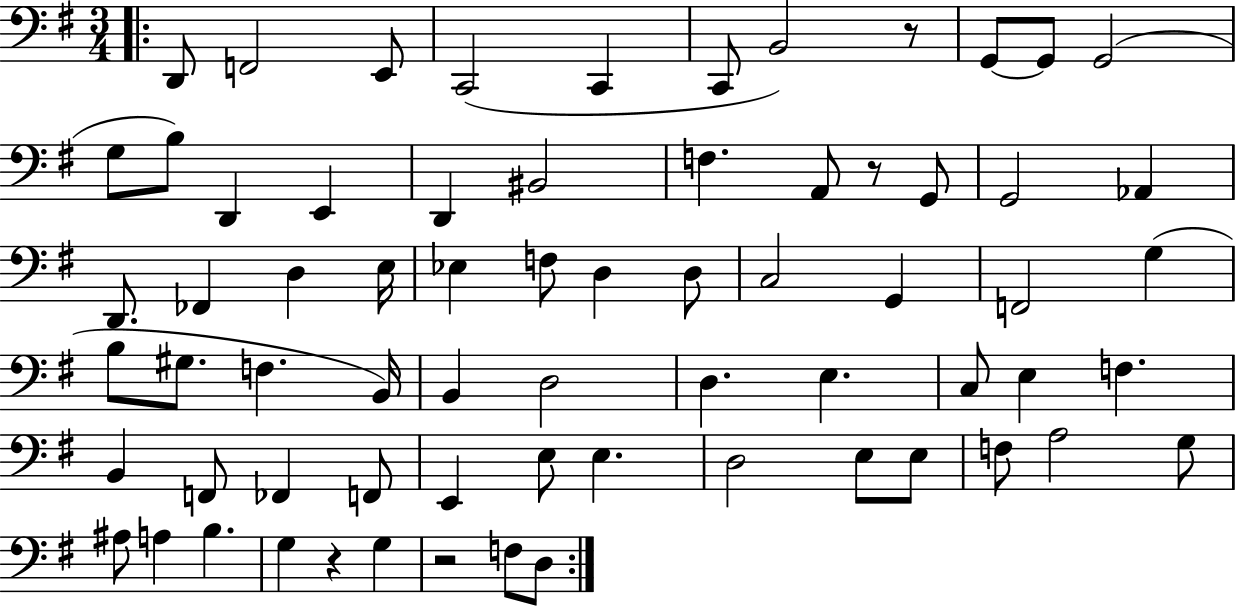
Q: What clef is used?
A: bass